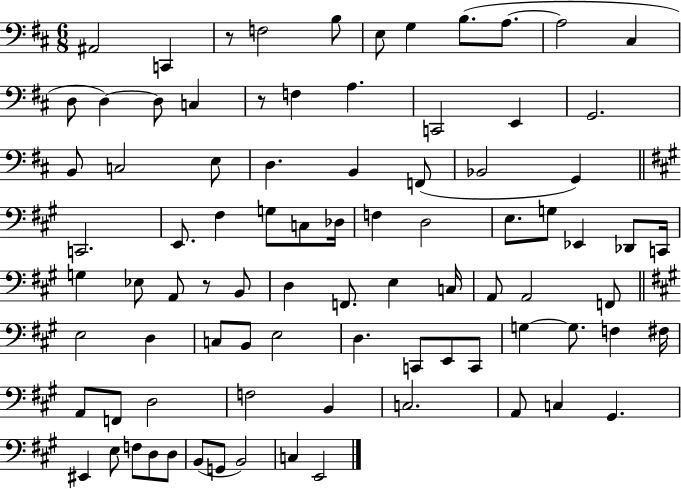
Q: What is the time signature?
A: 6/8